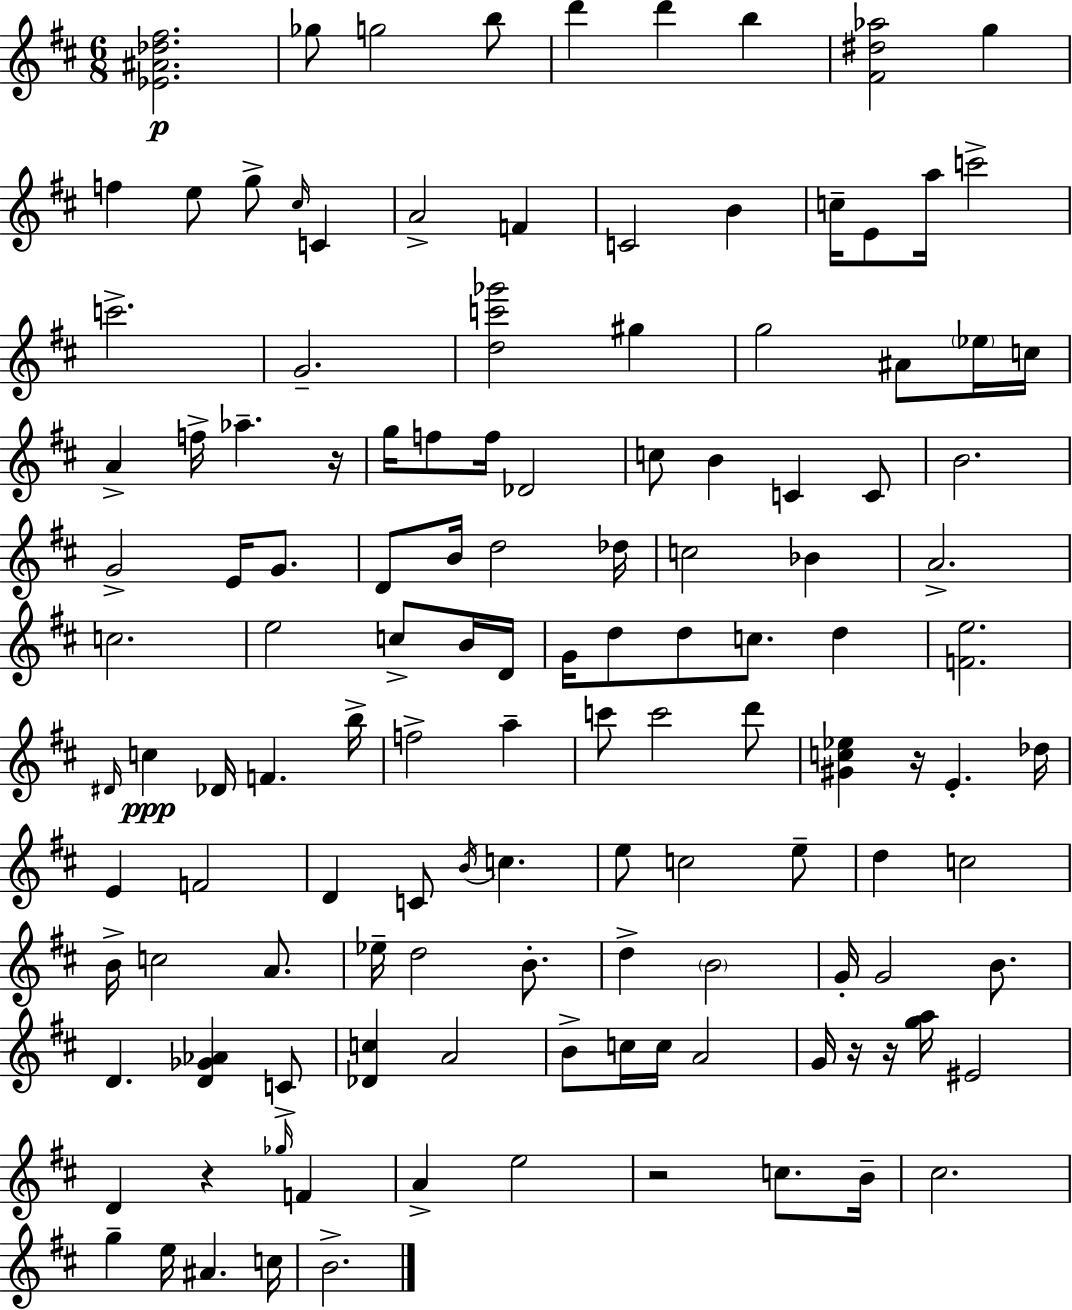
X:1
T:
M:6/8
L:1/8
K:D
!p![_E^A_df]6 | _g =g4 b | d'2 d'2 b2 | [F^d_a]4 g2 |
=f2 e !accent!g {c/2} =C2 | !accent!A4 =F2 | =C4 B2 | !tenuto!=c/2 E a/2 !accent!=c'4 |
!accent!=c'6 | !tenuto!G6 | [d=c'_g']4 ^g2 | g4 ^A _e/2 =c/2 |
!accent!A2 !accent!=f/2 !tenuto!_a3 z/2 | g/2 =f =f/2 _D4 | =c B2 =C2 =C | B6 |
!accent!G4 E/2 G3/2 | D B/2 d4 _d/2 | =c4 _B2 | !accent!A6 |
=c6 | e4 !accent!=c B/2 D/2 | G/2 d d =c3/2 d2 | [=Fe]6 |
{^D/2} !ppp!=c2 _D/2 =F3 !accent!b/2 | !accent!=f4 !tenuto!a2 | =c' =c'4 d' | [^G=c_e]2 z/2 .=E3 _d/2 |
E2 =F4 | D2 =C {/B/2} =c3 | e =c4 !tenuto!e | d2 =c4 |
!accent!B/2 =c4 A3/2 | !tenuto!_e/2 d4 .B3/2 | !accent!d2 B4 | .G/2 G4 B3/2 |
D3 [D_G_A]2 !accent!=C | [_D=c]2 A4 | !accent!B =c/2 =c/2 A4 | G/2 z/2 z/2 [ga]/2 ^E4 |
D2 z2 {_g/2} =F2 | !accent!A2 e4 | z4 =c3/2 !tenuto!B/2 | c6 |
!tenuto!g2 e/2 ^A3 =c/2 | !accent!B6 |]